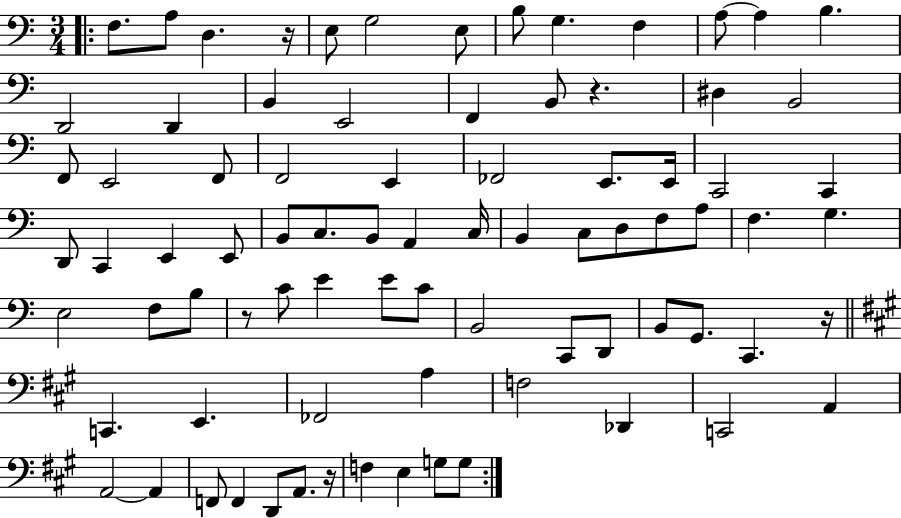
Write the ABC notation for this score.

X:1
T:
M:3/4
L:1/8
K:C clef=bass
|: F,3/2 A, D,3 z/2 | E, G,4 E, | B, G,3 F,2 | A,- A,2 B,3 |
D,,4 D,,2 | B,,2 E,,4 | F,,2 B,, z3 | ^D,2 B,,4 |
F,, E,,4 F,, | F,,4 E,,2 | _F,,4 E,,3/2 E,,/2 | C,,4 C,,2 |
D,, C,,2 E,,2 E,, | B,, C,3/2 B,, A,,2 C,/2 | B,,2 C, D, F, A, | F,3 G,3 |
E,4 F, B, | z C E2 E C | B,,4 C,, D,, | B,, G,,3/2 C,,3 z/2 ||
K:A clef=bass
=C,,3 E,,3 | _F,,4 A,2 | =F,4 _D,,2 | =C,,4 A,,2 |
A,,4- A,,2 | =F,, =F,,2 D,, A,,3/2 z/2 | =F,2 E,2 =G, =G, :|